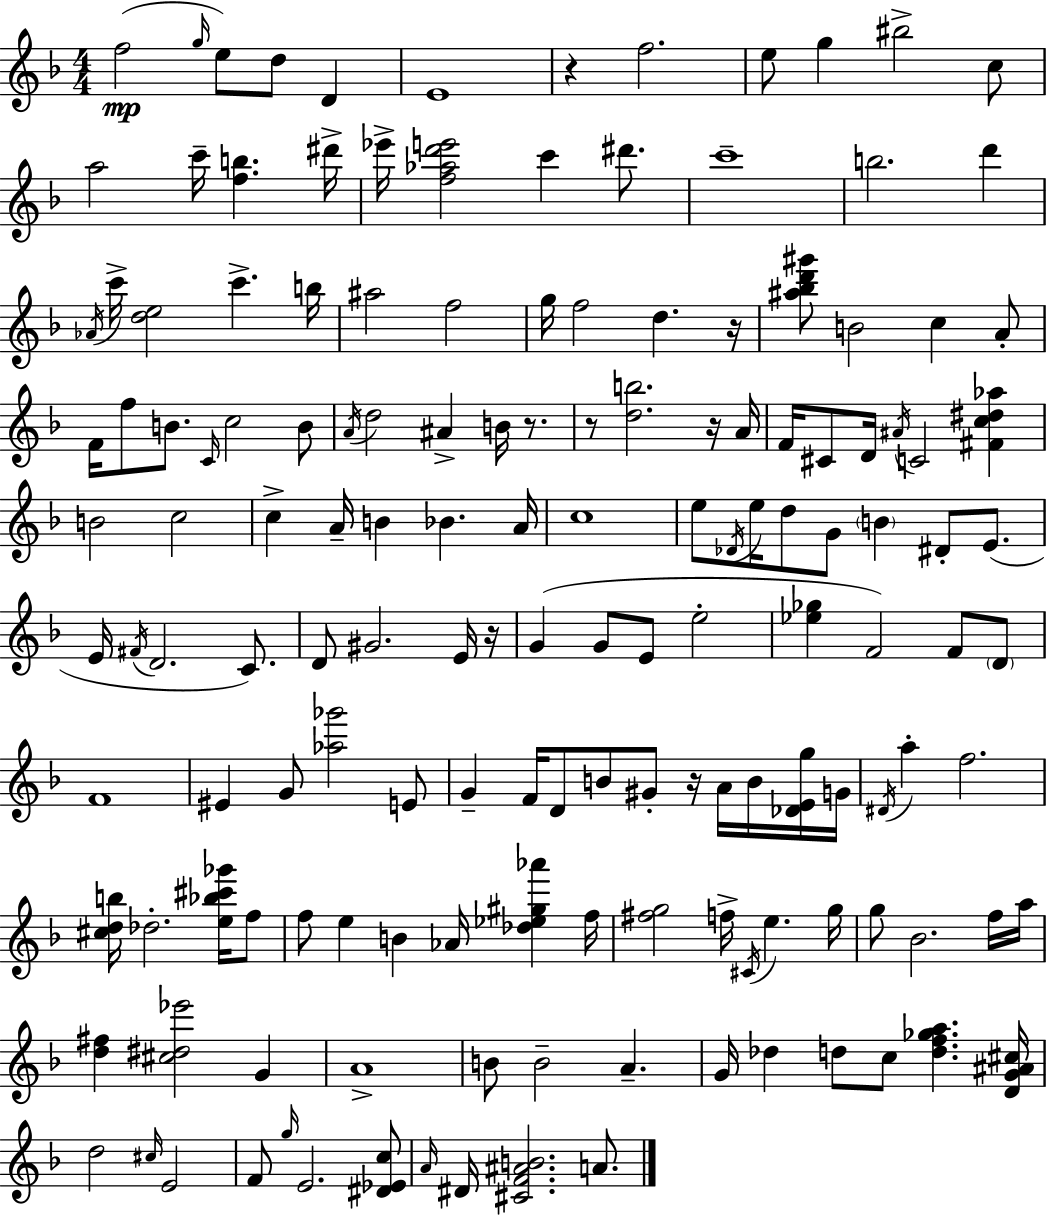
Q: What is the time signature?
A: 4/4